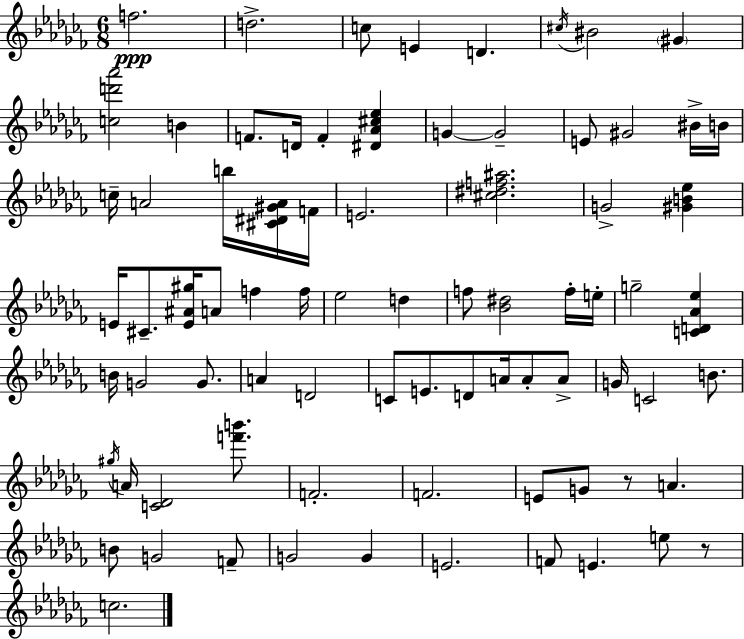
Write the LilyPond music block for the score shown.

{
  \clef treble
  \numericTimeSignature
  \time 6/8
  \key aes \minor
  f''2.\ppp | d''2.-> | c''8 e'4 d'4. | \acciaccatura { cis''16 } bis'2 \parenthesize gis'4 | \break <c'' d''' aes'''>2 b'4 | f'8. d'16 f'4-. <dis' aes' cis'' ees''>4 | g'4~ g'2-- | e'8 gis'2 bis'16-> b'16 | \break c''16-- a'2 b''16 <cis' dis' gis' a'>16 f'16 | e'2. | <cis'' dis'' f'' ais''>2. | g'2-> <gis' b' ees''>4 | \break e'16 cis'8.-- <e' ais' gis''>16 a'8 f''4 f''16 | ees''2 d''4 | f''8 <bes' dis''>2 f''16-. e''16-. | g''2-- <c' d' aes' ees''>4 | \break b'16 g'2 g'8. | a'4 d'2 | c'8 e'8. d'8 a'16 a'8-. a'8-> | g'16 c'2 b'8. | \break \acciaccatura { gis''16 } a'16 <c' des'>2 <f''' b'''>8. | f'2.-. | f'2. | e'8 g'8 r8 a'4. | \break b'8 g'2 f'8-- | g'2 g'4 | e'2. | f'8 e'4. e''8 r8 | \break c''2. | \bar "|."
}